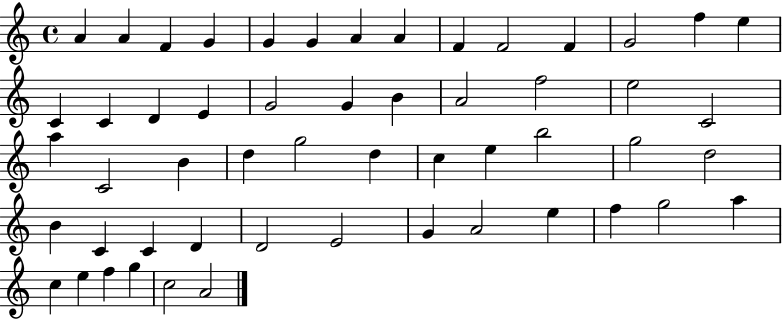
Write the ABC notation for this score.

X:1
T:
M:C
L:1/8
K:C
A2 A2 F2 G2 | G2 G2 A2 A2 | F2 F4 F2 | G4 f2 e2 |
C2 C2 D2 E2 | G4 G2 B2 | A4 f4 | e4 C4 |
a2 C4 B2 | d2 g4 d2 | c2 e2 b4 | g4 d4 |
B2 C2 C2 D2 | D4 E4 | G2 A4 e2 | f2 g4 a2 |
c2 e2 f2 g2 | c4 A4 |]